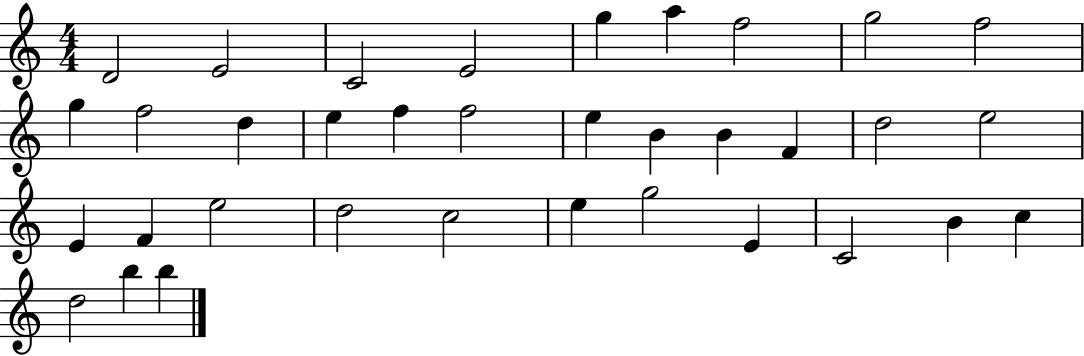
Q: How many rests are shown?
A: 0